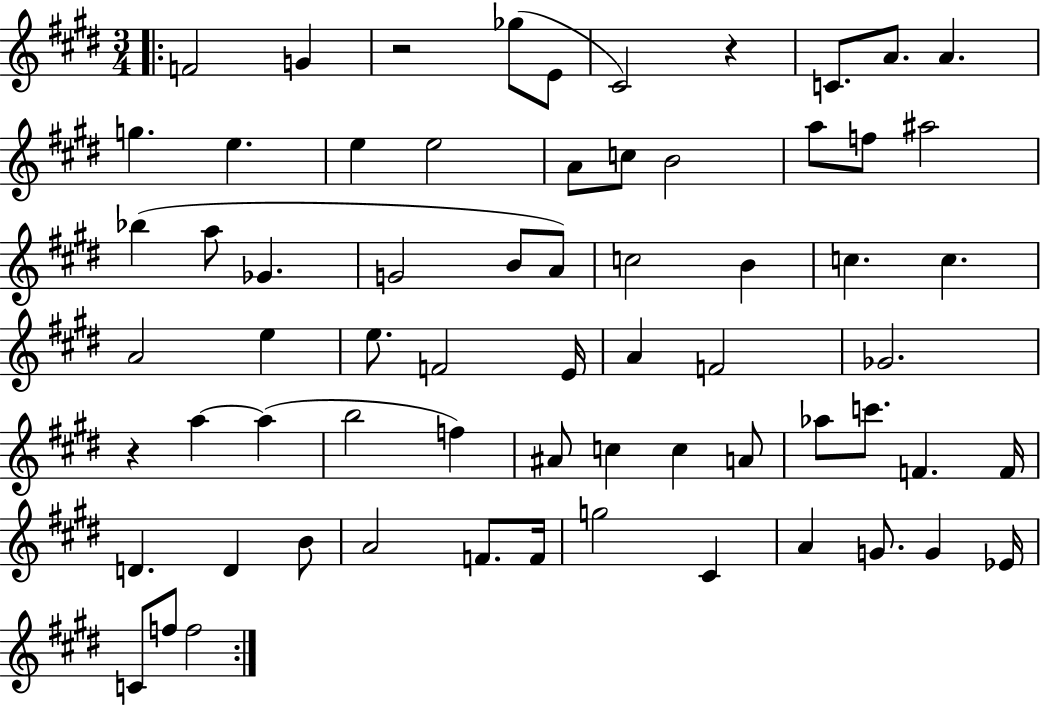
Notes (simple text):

F4/h G4/q R/h Gb5/e E4/e C#4/h R/q C4/e. A4/e. A4/q. G5/q. E5/q. E5/q E5/h A4/e C5/e B4/h A5/e F5/e A#5/h Bb5/q A5/e Gb4/q. G4/h B4/e A4/e C5/h B4/q C5/q. C5/q. A4/h E5/q E5/e. F4/h E4/s A4/q F4/h Gb4/h. R/q A5/q A5/q B5/h F5/q A#4/e C5/q C5/q A4/e Ab5/e C6/e. F4/q. F4/s D4/q. D4/q B4/e A4/h F4/e. F4/s G5/h C#4/q A4/q G4/e. G4/q Eb4/s C4/e F5/e F5/h